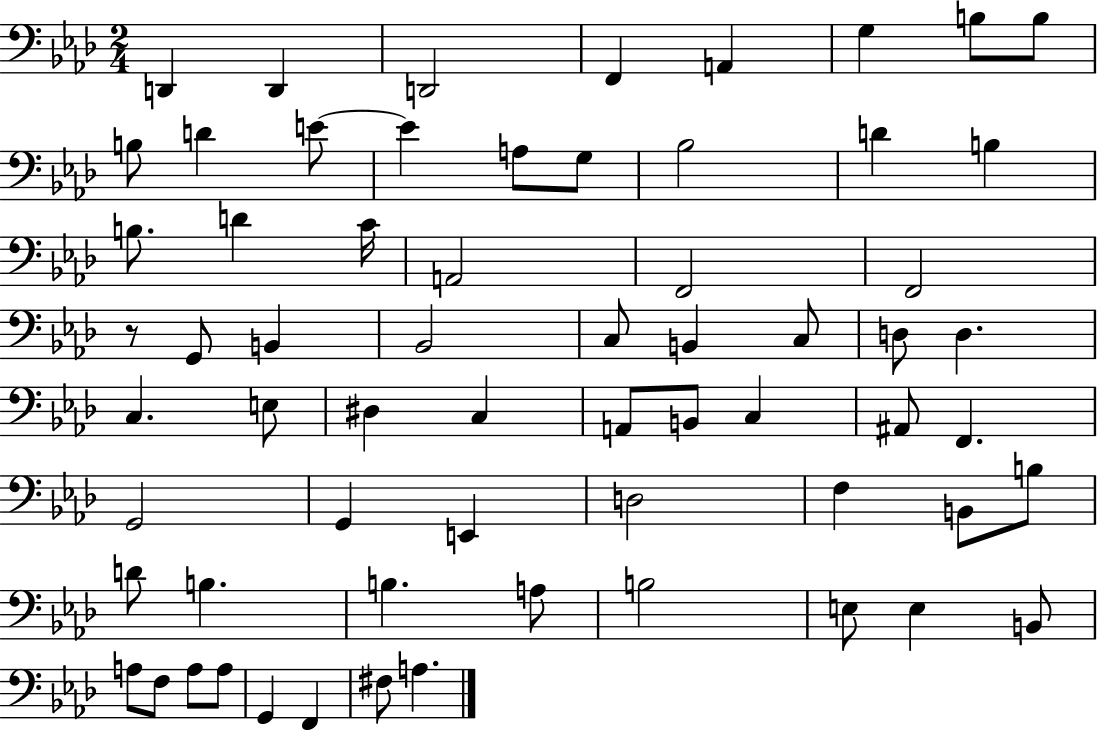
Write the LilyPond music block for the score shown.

{
  \clef bass
  \numericTimeSignature
  \time 2/4
  \key aes \major
  d,4 d,4 | d,2 | f,4 a,4 | g4 b8 b8 | \break b8 d'4 e'8~ | e'4 a8 g8 | bes2 | d'4 b4 | \break b8. d'4 c'16 | a,2 | f,2 | f,2 | \break r8 g,8 b,4 | bes,2 | c8 b,4 c8 | d8 d4. | \break c4. e8 | dis4 c4 | a,8 b,8 c4 | ais,8 f,4. | \break g,2 | g,4 e,4 | d2 | f4 b,8 b8 | \break d'8 b4. | b4. a8 | b2 | e8 e4 b,8 | \break a8 f8 a8 a8 | g,4 f,4 | fis8 a4. | \bar "|."
}